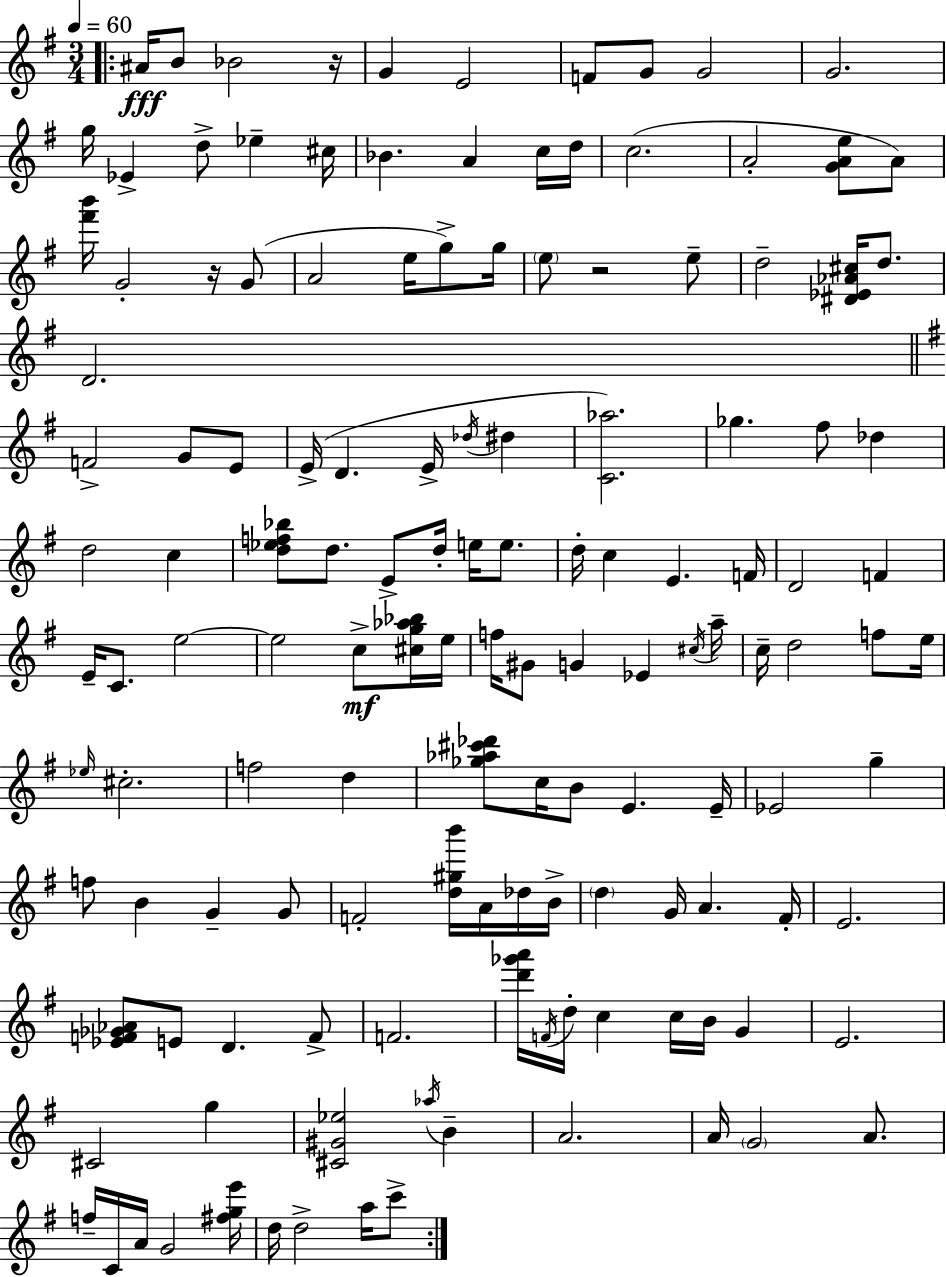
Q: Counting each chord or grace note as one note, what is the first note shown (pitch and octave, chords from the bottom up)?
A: A#4